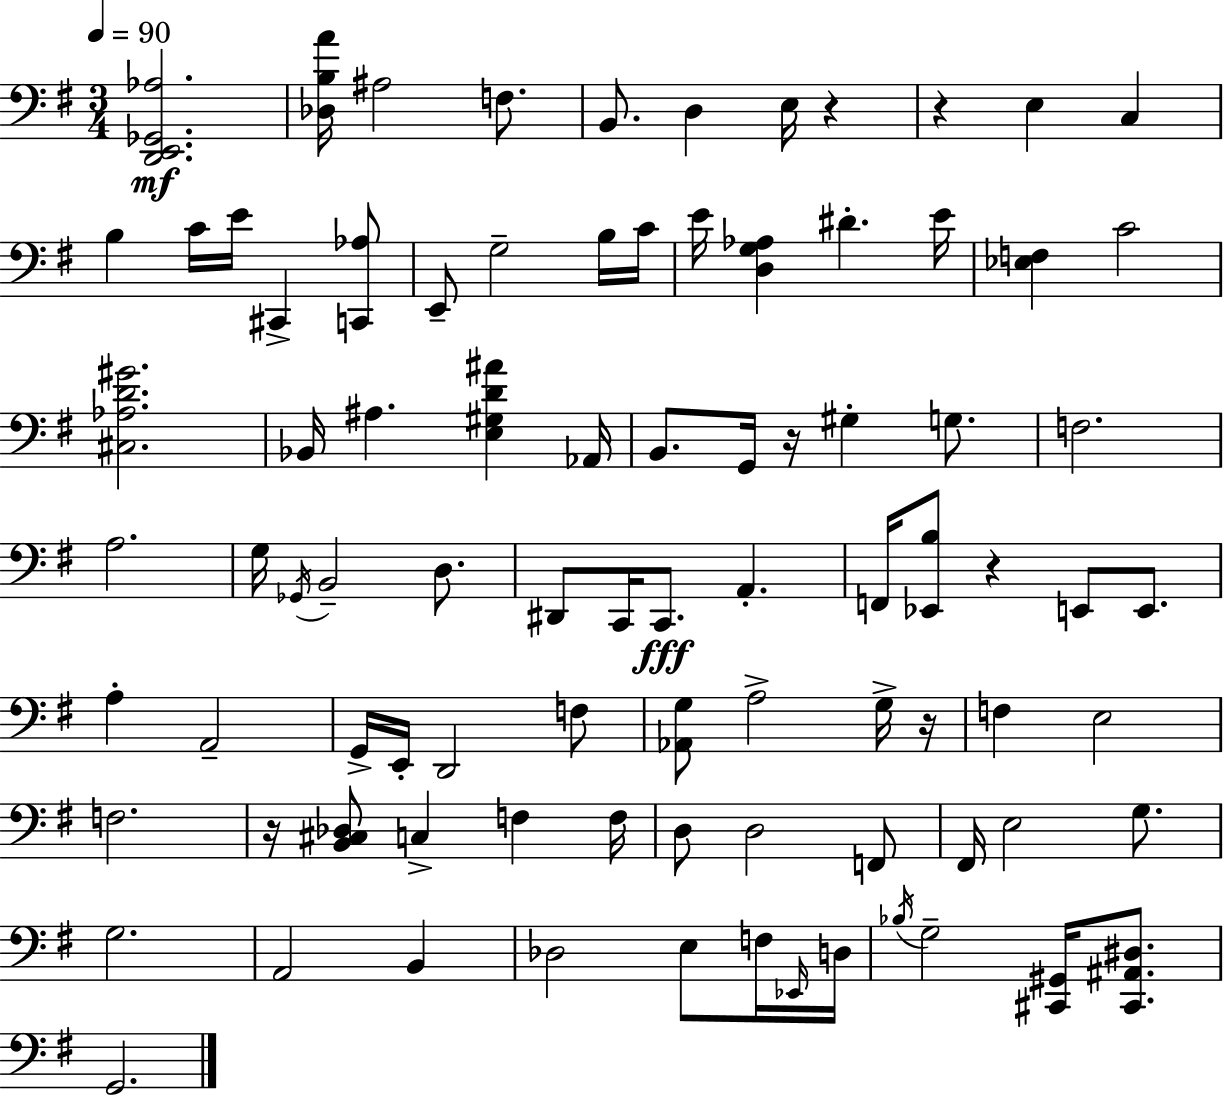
{
  \clef bass
  \numericTimeSignature
  \time 3/4
  \key g \major
  \tempo 4 = 90
  <d, e, ges, aes>2.\mf | <des b a'>16 ais2 f8. | b,8. d4 e16 r4 | r4 e4 c4 | \break b4 c'16 e'16 cis,4-> <c, aes>8 | e,8-- g2-- b16 c'16 | e'16 <d g aes>4 dis'4.-. e'16 | <ees f>4 c'2 | \break <cis aes d' gis'>2. | bes,16 ais4. <e gis d' ais'>4 aes,16 | b,8. g,16 r16 gis4-. g8. | f2. | \break a2. | g16 \acciaccatura { ges,16 } b,2-- d8. | dis,8 c,16 c,8.\fff a,4.-. | f,16 <ees, b>8 r4 e,8 e,8. | \break a4-. a,2-- | g,16-> e,16-. d,2 f8 | <aes, g>8 a2-> g16-> r16 | f4 e2 | \break f2. | r16 <b, cis des>8 c4-> f4 f16 | d8 d2 f,8 | fis,16 e2 g8. | \break g2. | a,2 b,4 | des2 e8 f16 \grace { ees,16 } d16 | \acciaccatura { bes16 } g2-- <cis, gis,>16 <cis, ais, dis>8. | \break g,2. | \bar "|."
}